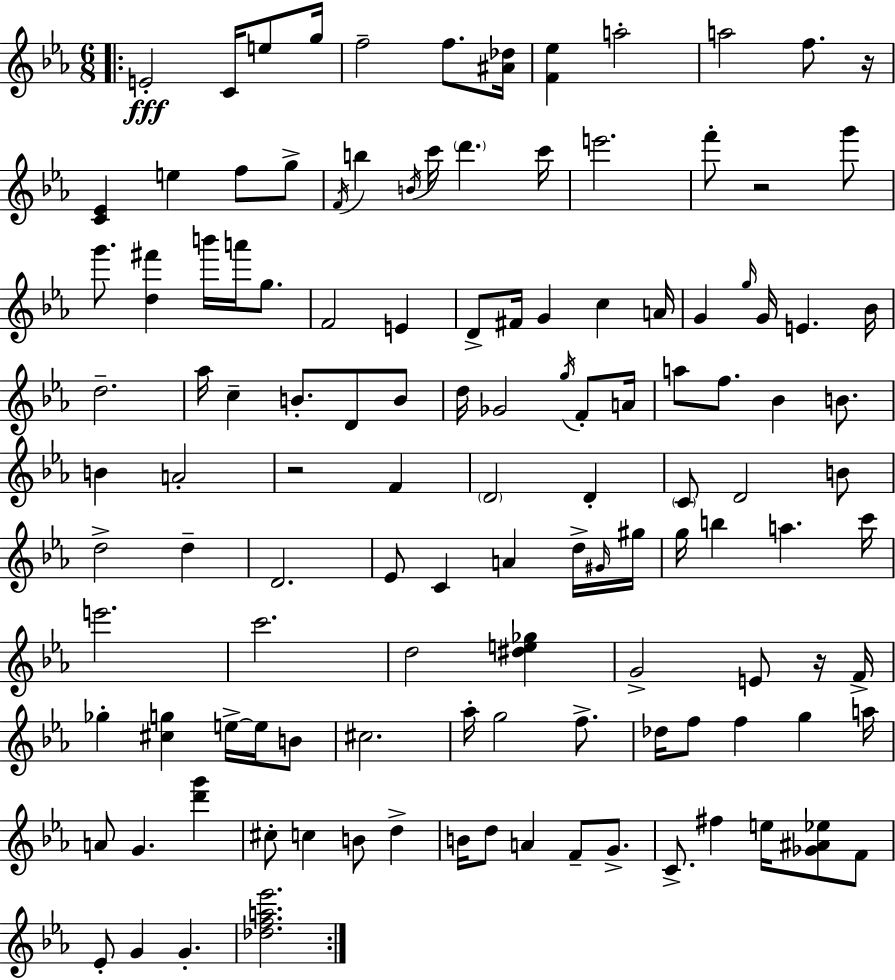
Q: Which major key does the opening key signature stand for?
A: Eb major